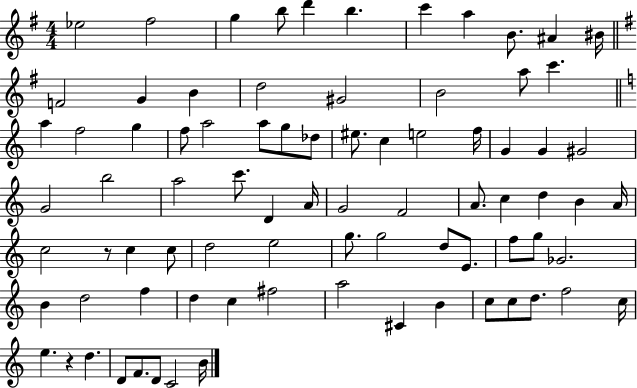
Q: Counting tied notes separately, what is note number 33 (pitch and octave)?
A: G4